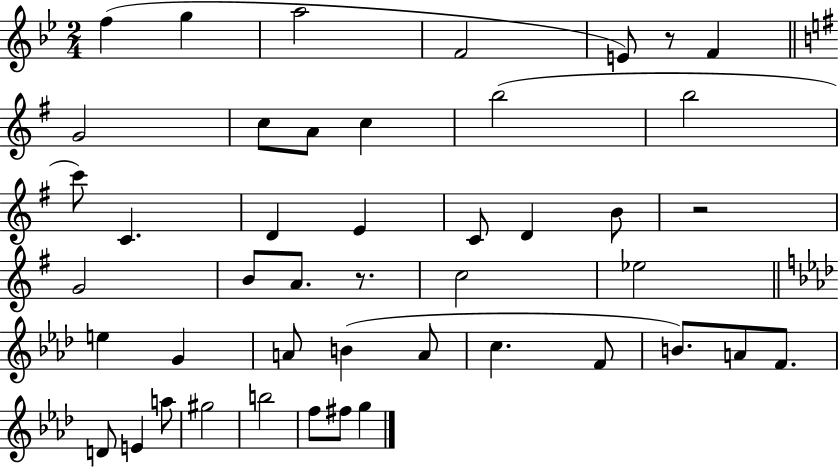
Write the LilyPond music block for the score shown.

{
  \clef treble
  \numericTimeSignature
  \time 2/4
  \key bes \major
  f''4( g''4 | a''2 | f'2 | e'8) r8 f'4 | \break \bar "||" \break \key e \minor g'2 | c''8 a'8 c''4 | b''2( | b''2 | \break c'''8) c'4. | d'4 e'4 | c'8 d'4 b'8 | r2 | \break g'2 | b'8 a'8. r8. | c''2 | ees''2 | \break \bar "||" \break \key aes \major e''4 g'4 | a'8 b'4( a'8 | c''4. f'8 | b'8.) a'8 f'8. | \break d'8 e'4 a''8 | gis''2 | b''2 | f''8 fis''8 g''4 | \break \bar "|."
}